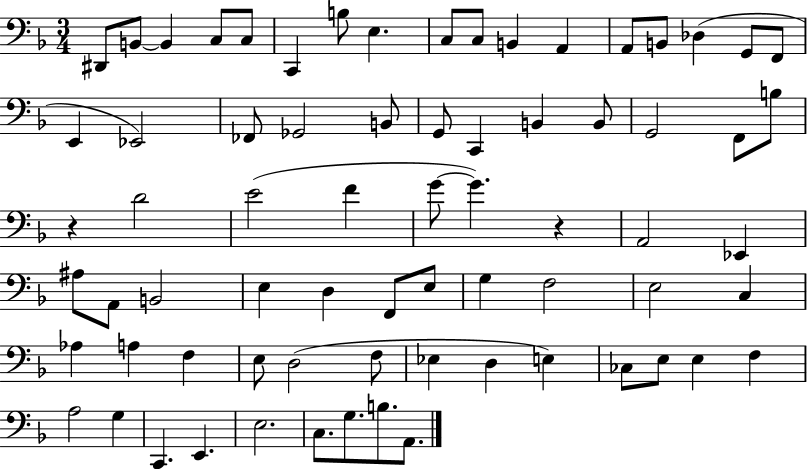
{
  \clef bass
  \numericTimeSignature
  \time 3/4
  \key f \major
  dis,8 b,8~ b,4 c8 c8 | c,4 b8 e4. | c8 c8 b,4 a,4 | a,8 b,8 des4( g,8 f,8 | \break e,4 ees,2) | fes,8 ges,2 b,8 | g,8 c,4 b,4 b,8 | g,2 f,8 b8 | \break r4 d'2 | e'2( f'4 | g'8~ g'4.) r4 | a,2 ees,4 | \break ais8 a,8 b,2 | e4 d4 f,8 e8 | g4 f2 | e2 c4 | \break aes4 a4 f4 | e8 d2( f8 | ees4 d4 e4) | ces8 e8 e4 f4 | \break a2 g4 | c,4. e,4. | e2. | c8. g8. b8. a,8. | \break \bar "|."
}